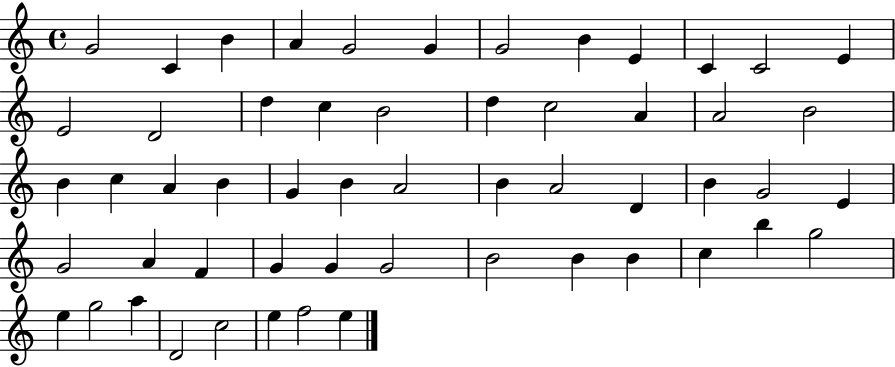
{
  \clef treble
  \time 4/4
  \defaultTimeSignature
  \key c \major
  g'2 c'4 b'4 | a'4 g'2 g'4 | g'2 b'4 e'4 | c'4 c'2 e'4 | \break e'2 d'2 | d''4 c''4 b'2 | d''4 c''2 a'4 | a'2 b'2 | \break b'4 c''4 a'4 b'4 | g'4 b'4 a'2 | b'4 a'2 d'4 | b'4 g'2 e'4 | \break g'2 a'4 f'4 | g'4 g'4 g'2 | b'2 b'4 b'4 | c''4 b''4 g''2 | \break e''4 g''2 a''4 | d'2 c''2 | e''4 f''2 e''4 | \bar "|."
}